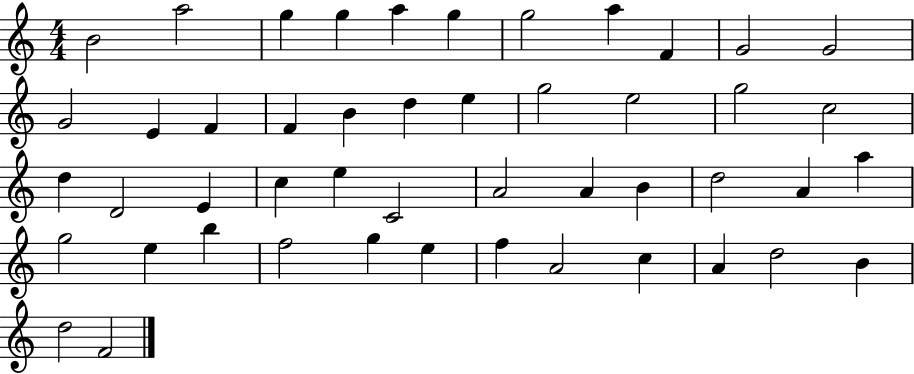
{
  \clef treble
  \numericTimeSignature
  \time 4/4
  \key c \major
  b'2 a''2 | g''4 g''4 a''4 g''4 | g''2 a''4 f'4 | g'2 g'2 | \break g'2 e'4 f'4 | f'4 b'4 d''4 e''4 | g''2 e''2 | g''2 c''2 | \break d''4 d'2 e'4 | c''4 e''4 c'2 | a'2 a'4 b'4 | d''2 a'4 a''4 | \break g''2 e''4 b''4 | f''2 g''4 e''4 | f''4 a'2 c''4 | a'4 d''2 b'4 | \break d''2 f'2 | \bar "|."
}